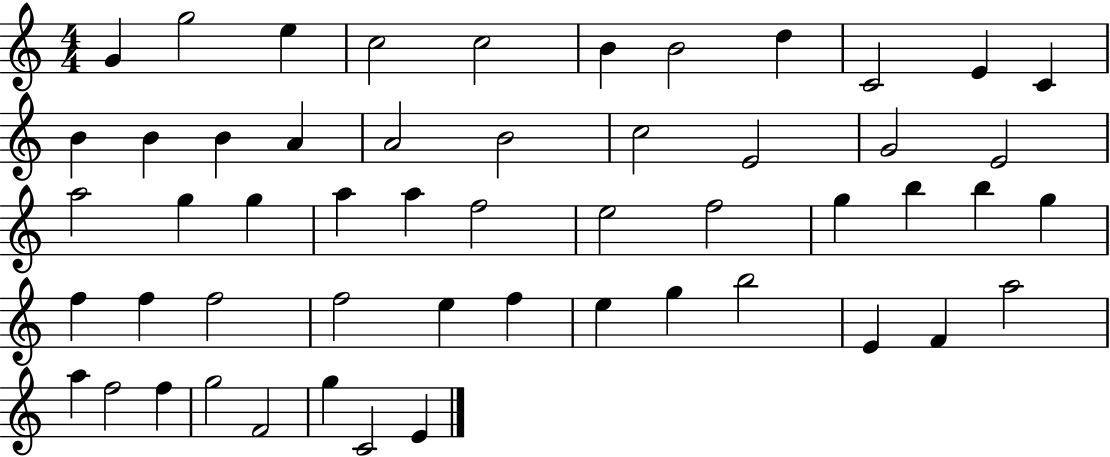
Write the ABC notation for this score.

X:1
T:
M:4/4
L:1/8
K:C
G2 g4 e2 | c4 c4 | B2 B4 d2 | C4 E2 C2 |
B2 B2 B2 A2 | A4 B4 | c4 E4 | G4 E4 |
a4 g2 g2 | a2 a2 f4 | e4 f4 | g2 b2 b2 g2 |
f2 f2 f4 | f4 e2 f2 | e2 g2 b4 | E2 F2 a4 |
a2 f4 f2 | g4 F4 | g2 C4 E2 |]